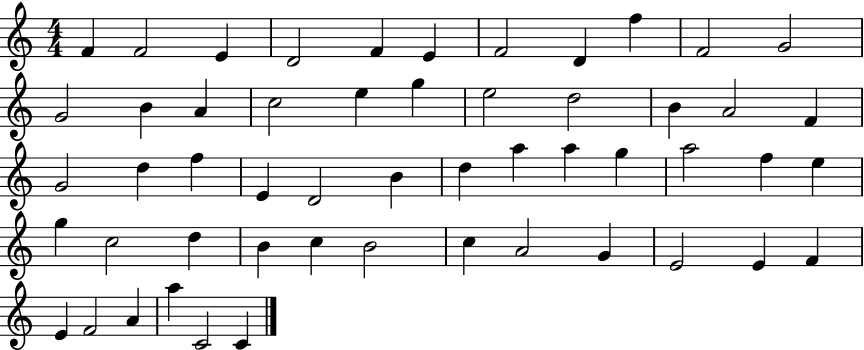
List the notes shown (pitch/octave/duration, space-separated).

F4/q F4/h E4/q D4/h F4/q E4/q F4/h D4/q F5/q F4/h G4/h G4/h B4/q A4/q C5/h E5/q G5/q E5/h D5/h B4/q A4/h F4/q G4/h D5/q F5/q E4/q D4/h B4/q D5/q A5/q A5/q G5/q A5/h F5/q E5/q G5/q C5/h D5/q B4/q C5/q B4/h C5/q A4/h G4/q E4/h E4/q F4/q E4/q F4/h A4/q A5/q C4/h C4/q